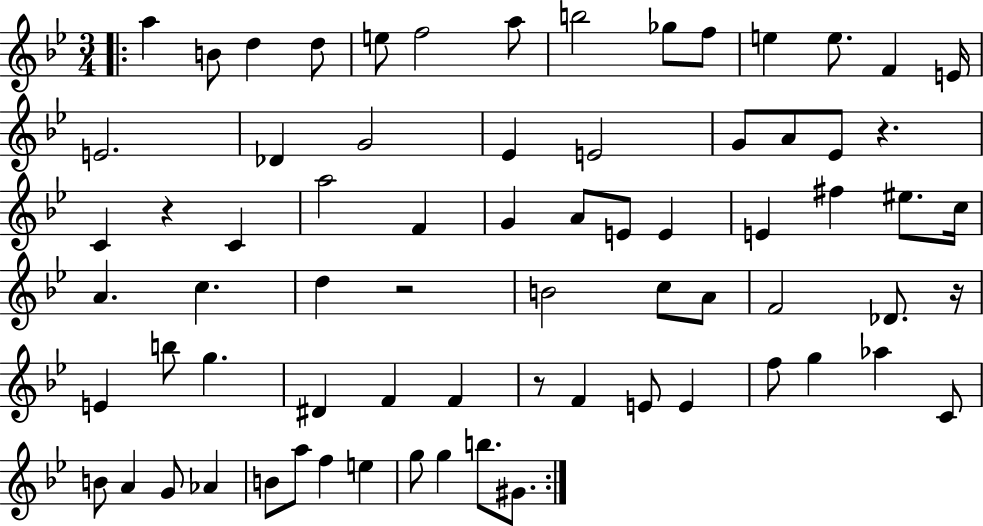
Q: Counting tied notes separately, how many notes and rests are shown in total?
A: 72